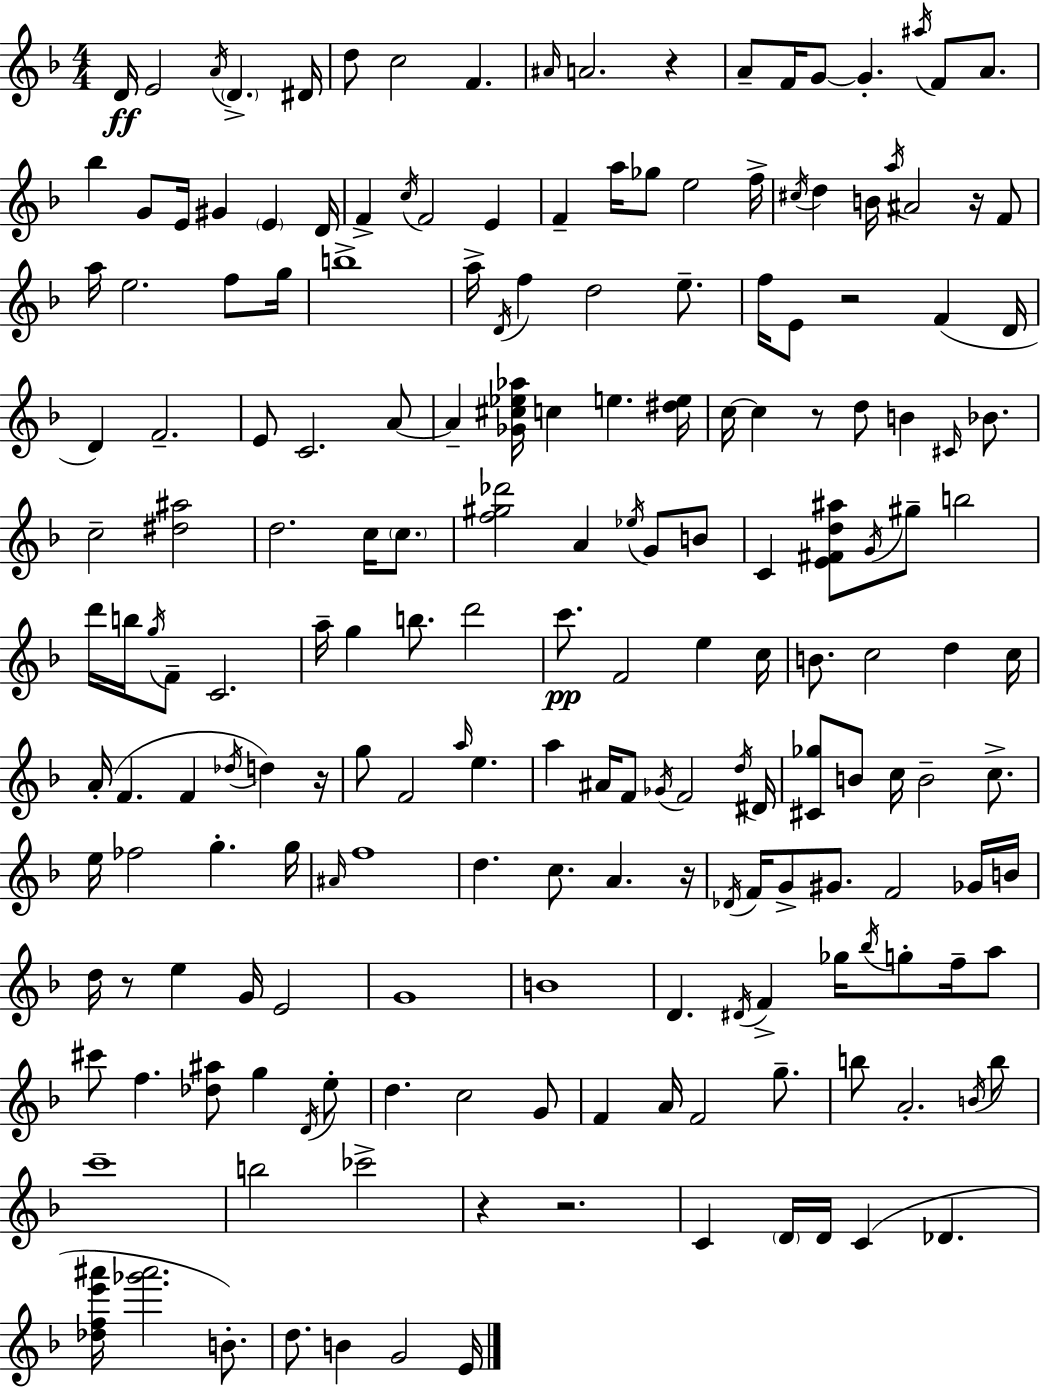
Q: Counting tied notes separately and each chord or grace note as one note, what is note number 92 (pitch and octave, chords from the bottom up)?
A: D6